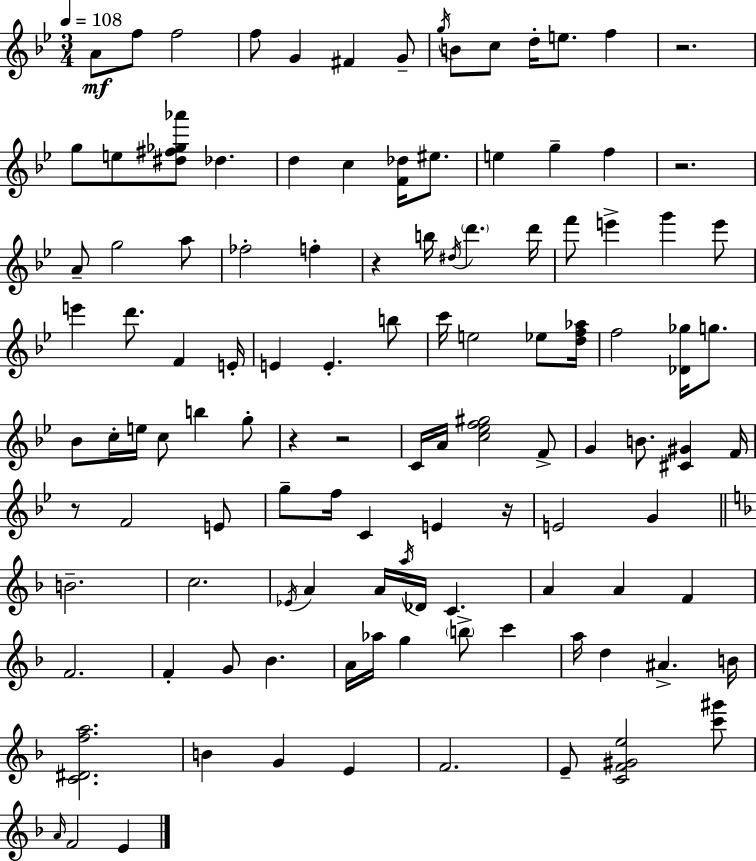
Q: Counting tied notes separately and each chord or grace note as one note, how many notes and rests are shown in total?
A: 115